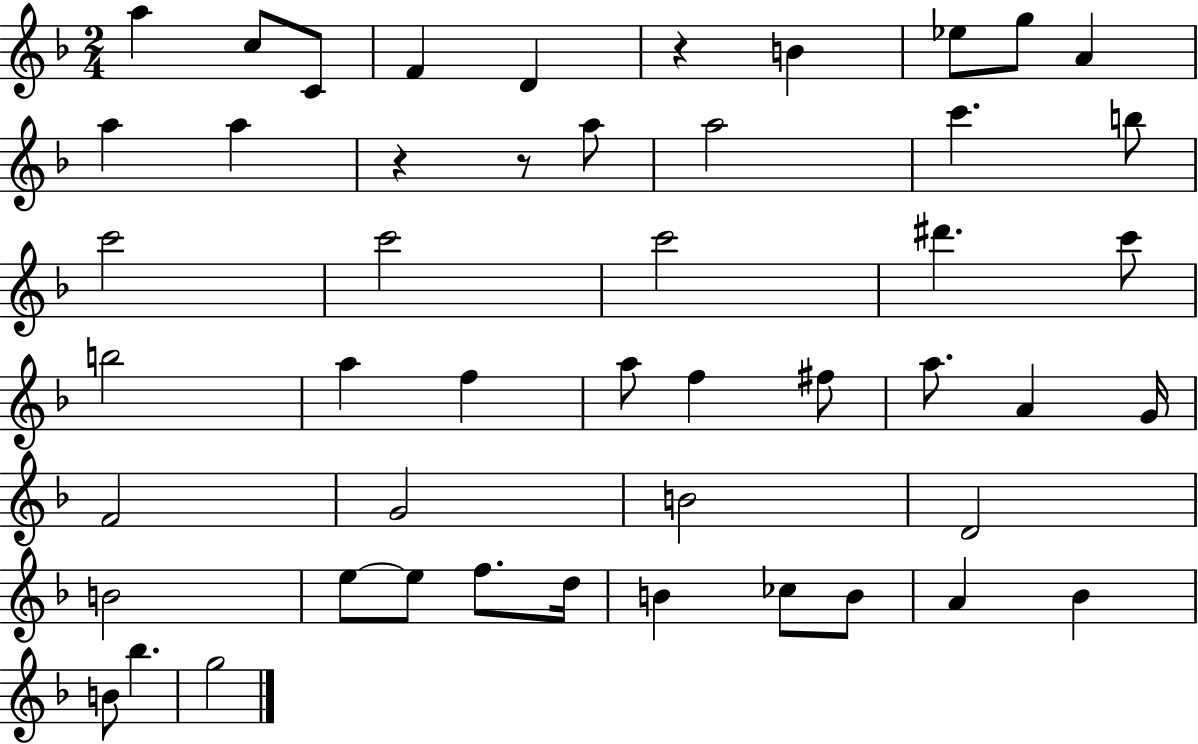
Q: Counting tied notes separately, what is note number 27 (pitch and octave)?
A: A5